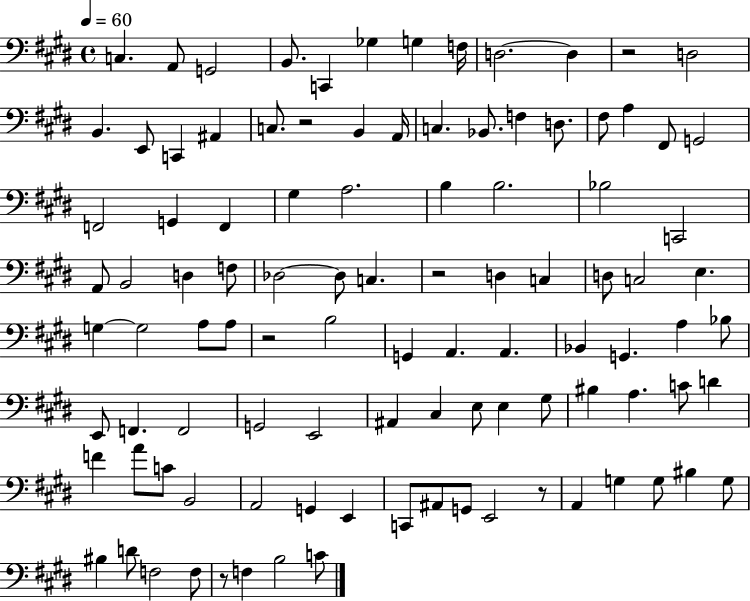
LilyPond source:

{
  \clef bass
  \time 4/4
  \defaultTimeSignature
  \key e \major
  \tempo 4 = 60
  c4. a,8 g,2 | b,8. c,4 ges4 g4 f16 | d2.~ d4 | r2 d2 | \break b,4. e,8 c,4 ais,4 | c8. r2 b,4 a,16 | c4. bes,8. f4 d8. | fis8 a4 fis,8 g,2 | \break f,2 g,4 f,4 | gis4 a2. | b4 b2. | bes2 c,2 | \break a,8 b,2 d4 f8 | des2~ des8 c4. | r2 d4 c4 | d8 c2 e4. | \break g4~ g2 a8 a8 | r2 b2 | g,4 a,4. a,4. | bes,4 g,4. a4 bes8 | \break e,8 f,4. f,2 | g,2 e,2 | ais,4 cis4 e8 e4 gis8 | bis4 a4. c'8 d'4 | \break f'4 a'8 c'8 b,2 | a,2 g,4 e,4 | c,8 ais,8 g,8 e,2 r8 | a,4 g4 g8 bis4 g8 | \break bis4 d'8 f2 f8 | r8 f4 b2 c'8 | \bar "|."
}